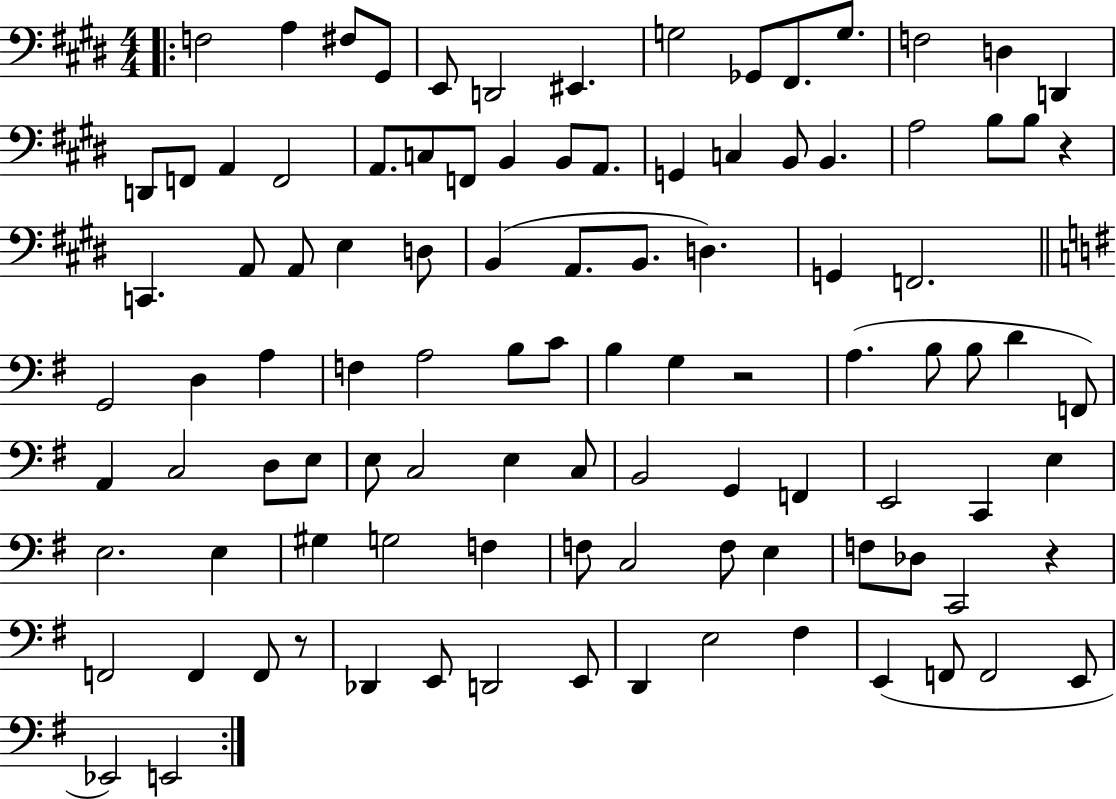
X:1
T:
M:4/4
L:1/8
K:E clef=bass
|: =F,4 A,2 ^F, G,, | E,, =D,,4 ^E,,3 | =G,4 _G,, F,,3/2 =G,3/2 | =F,4 =D,2 =D,,2 |
=D,, =F,, A,,2 =F,,4 | A,,3/2 =C, =F,, B,,2 B,, A,,3/2 | =G,,2 =C,2 B,, B,,3 | A,4 B, B, z2 |
=C,,3 A,, A,, E,2 =D, | (B,,2 A,,3/2 B,,3/2 =D,3) | =G,,2 =F,,6 ||
K:G clef=bass
G,,4 D,2 A,2 | =F,2 A,4 B, C | B,2 G,2 z4 | (A,3 B, B, D2 =F,,) |
A,,2 C,4 D, E, | E, C,4 E,2 C, | B,,4 G,,2 =F,,2 | E,,4 C,,2 E,2 |
E,6 E,2 | ^G,2 =G,4 =F,2 | =F, C,4 =F, E,2 | =F, _D, C,,4 z2 |
=F,,4 =F,,2 =F,, z | _D,,2 E,, =D,,4 E,, | D,,2 E,4 F,2 | (E,,2 =F,, =F,,4 E,, |
_E,,4) =E,,4 :|